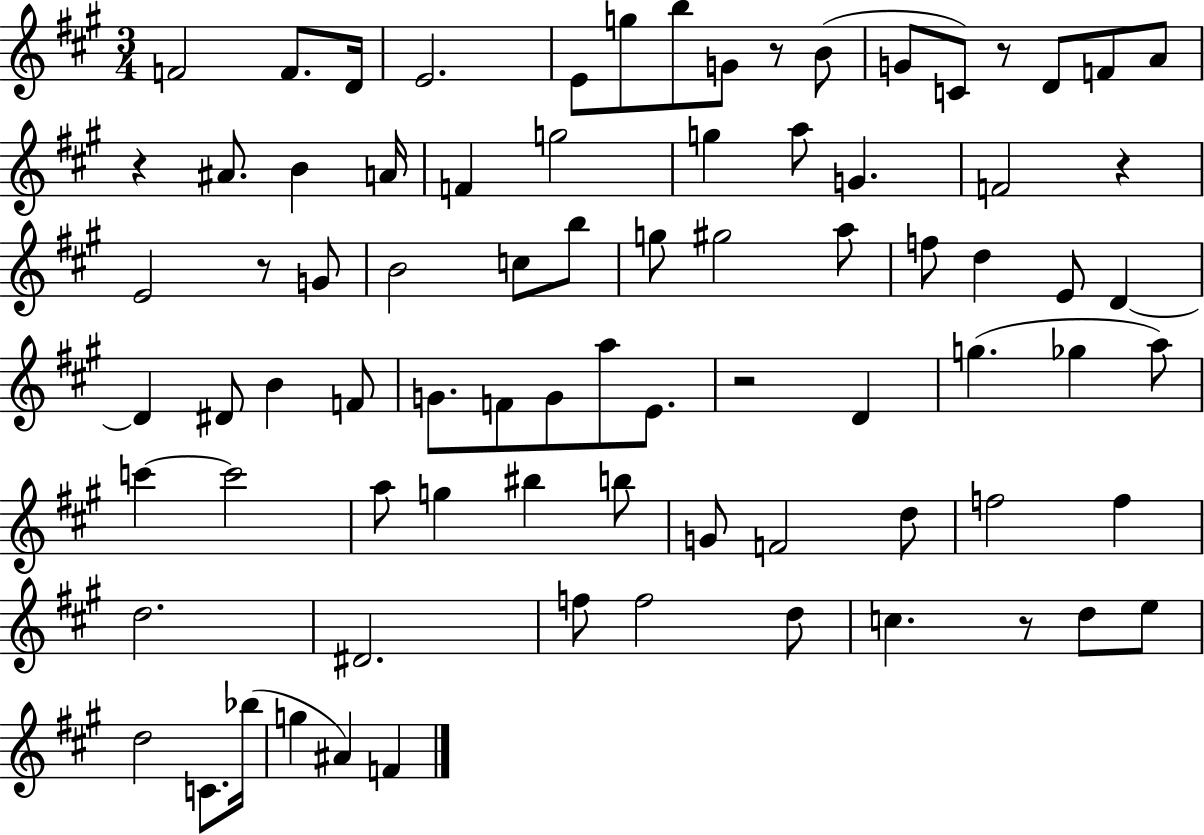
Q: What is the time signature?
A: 3/4